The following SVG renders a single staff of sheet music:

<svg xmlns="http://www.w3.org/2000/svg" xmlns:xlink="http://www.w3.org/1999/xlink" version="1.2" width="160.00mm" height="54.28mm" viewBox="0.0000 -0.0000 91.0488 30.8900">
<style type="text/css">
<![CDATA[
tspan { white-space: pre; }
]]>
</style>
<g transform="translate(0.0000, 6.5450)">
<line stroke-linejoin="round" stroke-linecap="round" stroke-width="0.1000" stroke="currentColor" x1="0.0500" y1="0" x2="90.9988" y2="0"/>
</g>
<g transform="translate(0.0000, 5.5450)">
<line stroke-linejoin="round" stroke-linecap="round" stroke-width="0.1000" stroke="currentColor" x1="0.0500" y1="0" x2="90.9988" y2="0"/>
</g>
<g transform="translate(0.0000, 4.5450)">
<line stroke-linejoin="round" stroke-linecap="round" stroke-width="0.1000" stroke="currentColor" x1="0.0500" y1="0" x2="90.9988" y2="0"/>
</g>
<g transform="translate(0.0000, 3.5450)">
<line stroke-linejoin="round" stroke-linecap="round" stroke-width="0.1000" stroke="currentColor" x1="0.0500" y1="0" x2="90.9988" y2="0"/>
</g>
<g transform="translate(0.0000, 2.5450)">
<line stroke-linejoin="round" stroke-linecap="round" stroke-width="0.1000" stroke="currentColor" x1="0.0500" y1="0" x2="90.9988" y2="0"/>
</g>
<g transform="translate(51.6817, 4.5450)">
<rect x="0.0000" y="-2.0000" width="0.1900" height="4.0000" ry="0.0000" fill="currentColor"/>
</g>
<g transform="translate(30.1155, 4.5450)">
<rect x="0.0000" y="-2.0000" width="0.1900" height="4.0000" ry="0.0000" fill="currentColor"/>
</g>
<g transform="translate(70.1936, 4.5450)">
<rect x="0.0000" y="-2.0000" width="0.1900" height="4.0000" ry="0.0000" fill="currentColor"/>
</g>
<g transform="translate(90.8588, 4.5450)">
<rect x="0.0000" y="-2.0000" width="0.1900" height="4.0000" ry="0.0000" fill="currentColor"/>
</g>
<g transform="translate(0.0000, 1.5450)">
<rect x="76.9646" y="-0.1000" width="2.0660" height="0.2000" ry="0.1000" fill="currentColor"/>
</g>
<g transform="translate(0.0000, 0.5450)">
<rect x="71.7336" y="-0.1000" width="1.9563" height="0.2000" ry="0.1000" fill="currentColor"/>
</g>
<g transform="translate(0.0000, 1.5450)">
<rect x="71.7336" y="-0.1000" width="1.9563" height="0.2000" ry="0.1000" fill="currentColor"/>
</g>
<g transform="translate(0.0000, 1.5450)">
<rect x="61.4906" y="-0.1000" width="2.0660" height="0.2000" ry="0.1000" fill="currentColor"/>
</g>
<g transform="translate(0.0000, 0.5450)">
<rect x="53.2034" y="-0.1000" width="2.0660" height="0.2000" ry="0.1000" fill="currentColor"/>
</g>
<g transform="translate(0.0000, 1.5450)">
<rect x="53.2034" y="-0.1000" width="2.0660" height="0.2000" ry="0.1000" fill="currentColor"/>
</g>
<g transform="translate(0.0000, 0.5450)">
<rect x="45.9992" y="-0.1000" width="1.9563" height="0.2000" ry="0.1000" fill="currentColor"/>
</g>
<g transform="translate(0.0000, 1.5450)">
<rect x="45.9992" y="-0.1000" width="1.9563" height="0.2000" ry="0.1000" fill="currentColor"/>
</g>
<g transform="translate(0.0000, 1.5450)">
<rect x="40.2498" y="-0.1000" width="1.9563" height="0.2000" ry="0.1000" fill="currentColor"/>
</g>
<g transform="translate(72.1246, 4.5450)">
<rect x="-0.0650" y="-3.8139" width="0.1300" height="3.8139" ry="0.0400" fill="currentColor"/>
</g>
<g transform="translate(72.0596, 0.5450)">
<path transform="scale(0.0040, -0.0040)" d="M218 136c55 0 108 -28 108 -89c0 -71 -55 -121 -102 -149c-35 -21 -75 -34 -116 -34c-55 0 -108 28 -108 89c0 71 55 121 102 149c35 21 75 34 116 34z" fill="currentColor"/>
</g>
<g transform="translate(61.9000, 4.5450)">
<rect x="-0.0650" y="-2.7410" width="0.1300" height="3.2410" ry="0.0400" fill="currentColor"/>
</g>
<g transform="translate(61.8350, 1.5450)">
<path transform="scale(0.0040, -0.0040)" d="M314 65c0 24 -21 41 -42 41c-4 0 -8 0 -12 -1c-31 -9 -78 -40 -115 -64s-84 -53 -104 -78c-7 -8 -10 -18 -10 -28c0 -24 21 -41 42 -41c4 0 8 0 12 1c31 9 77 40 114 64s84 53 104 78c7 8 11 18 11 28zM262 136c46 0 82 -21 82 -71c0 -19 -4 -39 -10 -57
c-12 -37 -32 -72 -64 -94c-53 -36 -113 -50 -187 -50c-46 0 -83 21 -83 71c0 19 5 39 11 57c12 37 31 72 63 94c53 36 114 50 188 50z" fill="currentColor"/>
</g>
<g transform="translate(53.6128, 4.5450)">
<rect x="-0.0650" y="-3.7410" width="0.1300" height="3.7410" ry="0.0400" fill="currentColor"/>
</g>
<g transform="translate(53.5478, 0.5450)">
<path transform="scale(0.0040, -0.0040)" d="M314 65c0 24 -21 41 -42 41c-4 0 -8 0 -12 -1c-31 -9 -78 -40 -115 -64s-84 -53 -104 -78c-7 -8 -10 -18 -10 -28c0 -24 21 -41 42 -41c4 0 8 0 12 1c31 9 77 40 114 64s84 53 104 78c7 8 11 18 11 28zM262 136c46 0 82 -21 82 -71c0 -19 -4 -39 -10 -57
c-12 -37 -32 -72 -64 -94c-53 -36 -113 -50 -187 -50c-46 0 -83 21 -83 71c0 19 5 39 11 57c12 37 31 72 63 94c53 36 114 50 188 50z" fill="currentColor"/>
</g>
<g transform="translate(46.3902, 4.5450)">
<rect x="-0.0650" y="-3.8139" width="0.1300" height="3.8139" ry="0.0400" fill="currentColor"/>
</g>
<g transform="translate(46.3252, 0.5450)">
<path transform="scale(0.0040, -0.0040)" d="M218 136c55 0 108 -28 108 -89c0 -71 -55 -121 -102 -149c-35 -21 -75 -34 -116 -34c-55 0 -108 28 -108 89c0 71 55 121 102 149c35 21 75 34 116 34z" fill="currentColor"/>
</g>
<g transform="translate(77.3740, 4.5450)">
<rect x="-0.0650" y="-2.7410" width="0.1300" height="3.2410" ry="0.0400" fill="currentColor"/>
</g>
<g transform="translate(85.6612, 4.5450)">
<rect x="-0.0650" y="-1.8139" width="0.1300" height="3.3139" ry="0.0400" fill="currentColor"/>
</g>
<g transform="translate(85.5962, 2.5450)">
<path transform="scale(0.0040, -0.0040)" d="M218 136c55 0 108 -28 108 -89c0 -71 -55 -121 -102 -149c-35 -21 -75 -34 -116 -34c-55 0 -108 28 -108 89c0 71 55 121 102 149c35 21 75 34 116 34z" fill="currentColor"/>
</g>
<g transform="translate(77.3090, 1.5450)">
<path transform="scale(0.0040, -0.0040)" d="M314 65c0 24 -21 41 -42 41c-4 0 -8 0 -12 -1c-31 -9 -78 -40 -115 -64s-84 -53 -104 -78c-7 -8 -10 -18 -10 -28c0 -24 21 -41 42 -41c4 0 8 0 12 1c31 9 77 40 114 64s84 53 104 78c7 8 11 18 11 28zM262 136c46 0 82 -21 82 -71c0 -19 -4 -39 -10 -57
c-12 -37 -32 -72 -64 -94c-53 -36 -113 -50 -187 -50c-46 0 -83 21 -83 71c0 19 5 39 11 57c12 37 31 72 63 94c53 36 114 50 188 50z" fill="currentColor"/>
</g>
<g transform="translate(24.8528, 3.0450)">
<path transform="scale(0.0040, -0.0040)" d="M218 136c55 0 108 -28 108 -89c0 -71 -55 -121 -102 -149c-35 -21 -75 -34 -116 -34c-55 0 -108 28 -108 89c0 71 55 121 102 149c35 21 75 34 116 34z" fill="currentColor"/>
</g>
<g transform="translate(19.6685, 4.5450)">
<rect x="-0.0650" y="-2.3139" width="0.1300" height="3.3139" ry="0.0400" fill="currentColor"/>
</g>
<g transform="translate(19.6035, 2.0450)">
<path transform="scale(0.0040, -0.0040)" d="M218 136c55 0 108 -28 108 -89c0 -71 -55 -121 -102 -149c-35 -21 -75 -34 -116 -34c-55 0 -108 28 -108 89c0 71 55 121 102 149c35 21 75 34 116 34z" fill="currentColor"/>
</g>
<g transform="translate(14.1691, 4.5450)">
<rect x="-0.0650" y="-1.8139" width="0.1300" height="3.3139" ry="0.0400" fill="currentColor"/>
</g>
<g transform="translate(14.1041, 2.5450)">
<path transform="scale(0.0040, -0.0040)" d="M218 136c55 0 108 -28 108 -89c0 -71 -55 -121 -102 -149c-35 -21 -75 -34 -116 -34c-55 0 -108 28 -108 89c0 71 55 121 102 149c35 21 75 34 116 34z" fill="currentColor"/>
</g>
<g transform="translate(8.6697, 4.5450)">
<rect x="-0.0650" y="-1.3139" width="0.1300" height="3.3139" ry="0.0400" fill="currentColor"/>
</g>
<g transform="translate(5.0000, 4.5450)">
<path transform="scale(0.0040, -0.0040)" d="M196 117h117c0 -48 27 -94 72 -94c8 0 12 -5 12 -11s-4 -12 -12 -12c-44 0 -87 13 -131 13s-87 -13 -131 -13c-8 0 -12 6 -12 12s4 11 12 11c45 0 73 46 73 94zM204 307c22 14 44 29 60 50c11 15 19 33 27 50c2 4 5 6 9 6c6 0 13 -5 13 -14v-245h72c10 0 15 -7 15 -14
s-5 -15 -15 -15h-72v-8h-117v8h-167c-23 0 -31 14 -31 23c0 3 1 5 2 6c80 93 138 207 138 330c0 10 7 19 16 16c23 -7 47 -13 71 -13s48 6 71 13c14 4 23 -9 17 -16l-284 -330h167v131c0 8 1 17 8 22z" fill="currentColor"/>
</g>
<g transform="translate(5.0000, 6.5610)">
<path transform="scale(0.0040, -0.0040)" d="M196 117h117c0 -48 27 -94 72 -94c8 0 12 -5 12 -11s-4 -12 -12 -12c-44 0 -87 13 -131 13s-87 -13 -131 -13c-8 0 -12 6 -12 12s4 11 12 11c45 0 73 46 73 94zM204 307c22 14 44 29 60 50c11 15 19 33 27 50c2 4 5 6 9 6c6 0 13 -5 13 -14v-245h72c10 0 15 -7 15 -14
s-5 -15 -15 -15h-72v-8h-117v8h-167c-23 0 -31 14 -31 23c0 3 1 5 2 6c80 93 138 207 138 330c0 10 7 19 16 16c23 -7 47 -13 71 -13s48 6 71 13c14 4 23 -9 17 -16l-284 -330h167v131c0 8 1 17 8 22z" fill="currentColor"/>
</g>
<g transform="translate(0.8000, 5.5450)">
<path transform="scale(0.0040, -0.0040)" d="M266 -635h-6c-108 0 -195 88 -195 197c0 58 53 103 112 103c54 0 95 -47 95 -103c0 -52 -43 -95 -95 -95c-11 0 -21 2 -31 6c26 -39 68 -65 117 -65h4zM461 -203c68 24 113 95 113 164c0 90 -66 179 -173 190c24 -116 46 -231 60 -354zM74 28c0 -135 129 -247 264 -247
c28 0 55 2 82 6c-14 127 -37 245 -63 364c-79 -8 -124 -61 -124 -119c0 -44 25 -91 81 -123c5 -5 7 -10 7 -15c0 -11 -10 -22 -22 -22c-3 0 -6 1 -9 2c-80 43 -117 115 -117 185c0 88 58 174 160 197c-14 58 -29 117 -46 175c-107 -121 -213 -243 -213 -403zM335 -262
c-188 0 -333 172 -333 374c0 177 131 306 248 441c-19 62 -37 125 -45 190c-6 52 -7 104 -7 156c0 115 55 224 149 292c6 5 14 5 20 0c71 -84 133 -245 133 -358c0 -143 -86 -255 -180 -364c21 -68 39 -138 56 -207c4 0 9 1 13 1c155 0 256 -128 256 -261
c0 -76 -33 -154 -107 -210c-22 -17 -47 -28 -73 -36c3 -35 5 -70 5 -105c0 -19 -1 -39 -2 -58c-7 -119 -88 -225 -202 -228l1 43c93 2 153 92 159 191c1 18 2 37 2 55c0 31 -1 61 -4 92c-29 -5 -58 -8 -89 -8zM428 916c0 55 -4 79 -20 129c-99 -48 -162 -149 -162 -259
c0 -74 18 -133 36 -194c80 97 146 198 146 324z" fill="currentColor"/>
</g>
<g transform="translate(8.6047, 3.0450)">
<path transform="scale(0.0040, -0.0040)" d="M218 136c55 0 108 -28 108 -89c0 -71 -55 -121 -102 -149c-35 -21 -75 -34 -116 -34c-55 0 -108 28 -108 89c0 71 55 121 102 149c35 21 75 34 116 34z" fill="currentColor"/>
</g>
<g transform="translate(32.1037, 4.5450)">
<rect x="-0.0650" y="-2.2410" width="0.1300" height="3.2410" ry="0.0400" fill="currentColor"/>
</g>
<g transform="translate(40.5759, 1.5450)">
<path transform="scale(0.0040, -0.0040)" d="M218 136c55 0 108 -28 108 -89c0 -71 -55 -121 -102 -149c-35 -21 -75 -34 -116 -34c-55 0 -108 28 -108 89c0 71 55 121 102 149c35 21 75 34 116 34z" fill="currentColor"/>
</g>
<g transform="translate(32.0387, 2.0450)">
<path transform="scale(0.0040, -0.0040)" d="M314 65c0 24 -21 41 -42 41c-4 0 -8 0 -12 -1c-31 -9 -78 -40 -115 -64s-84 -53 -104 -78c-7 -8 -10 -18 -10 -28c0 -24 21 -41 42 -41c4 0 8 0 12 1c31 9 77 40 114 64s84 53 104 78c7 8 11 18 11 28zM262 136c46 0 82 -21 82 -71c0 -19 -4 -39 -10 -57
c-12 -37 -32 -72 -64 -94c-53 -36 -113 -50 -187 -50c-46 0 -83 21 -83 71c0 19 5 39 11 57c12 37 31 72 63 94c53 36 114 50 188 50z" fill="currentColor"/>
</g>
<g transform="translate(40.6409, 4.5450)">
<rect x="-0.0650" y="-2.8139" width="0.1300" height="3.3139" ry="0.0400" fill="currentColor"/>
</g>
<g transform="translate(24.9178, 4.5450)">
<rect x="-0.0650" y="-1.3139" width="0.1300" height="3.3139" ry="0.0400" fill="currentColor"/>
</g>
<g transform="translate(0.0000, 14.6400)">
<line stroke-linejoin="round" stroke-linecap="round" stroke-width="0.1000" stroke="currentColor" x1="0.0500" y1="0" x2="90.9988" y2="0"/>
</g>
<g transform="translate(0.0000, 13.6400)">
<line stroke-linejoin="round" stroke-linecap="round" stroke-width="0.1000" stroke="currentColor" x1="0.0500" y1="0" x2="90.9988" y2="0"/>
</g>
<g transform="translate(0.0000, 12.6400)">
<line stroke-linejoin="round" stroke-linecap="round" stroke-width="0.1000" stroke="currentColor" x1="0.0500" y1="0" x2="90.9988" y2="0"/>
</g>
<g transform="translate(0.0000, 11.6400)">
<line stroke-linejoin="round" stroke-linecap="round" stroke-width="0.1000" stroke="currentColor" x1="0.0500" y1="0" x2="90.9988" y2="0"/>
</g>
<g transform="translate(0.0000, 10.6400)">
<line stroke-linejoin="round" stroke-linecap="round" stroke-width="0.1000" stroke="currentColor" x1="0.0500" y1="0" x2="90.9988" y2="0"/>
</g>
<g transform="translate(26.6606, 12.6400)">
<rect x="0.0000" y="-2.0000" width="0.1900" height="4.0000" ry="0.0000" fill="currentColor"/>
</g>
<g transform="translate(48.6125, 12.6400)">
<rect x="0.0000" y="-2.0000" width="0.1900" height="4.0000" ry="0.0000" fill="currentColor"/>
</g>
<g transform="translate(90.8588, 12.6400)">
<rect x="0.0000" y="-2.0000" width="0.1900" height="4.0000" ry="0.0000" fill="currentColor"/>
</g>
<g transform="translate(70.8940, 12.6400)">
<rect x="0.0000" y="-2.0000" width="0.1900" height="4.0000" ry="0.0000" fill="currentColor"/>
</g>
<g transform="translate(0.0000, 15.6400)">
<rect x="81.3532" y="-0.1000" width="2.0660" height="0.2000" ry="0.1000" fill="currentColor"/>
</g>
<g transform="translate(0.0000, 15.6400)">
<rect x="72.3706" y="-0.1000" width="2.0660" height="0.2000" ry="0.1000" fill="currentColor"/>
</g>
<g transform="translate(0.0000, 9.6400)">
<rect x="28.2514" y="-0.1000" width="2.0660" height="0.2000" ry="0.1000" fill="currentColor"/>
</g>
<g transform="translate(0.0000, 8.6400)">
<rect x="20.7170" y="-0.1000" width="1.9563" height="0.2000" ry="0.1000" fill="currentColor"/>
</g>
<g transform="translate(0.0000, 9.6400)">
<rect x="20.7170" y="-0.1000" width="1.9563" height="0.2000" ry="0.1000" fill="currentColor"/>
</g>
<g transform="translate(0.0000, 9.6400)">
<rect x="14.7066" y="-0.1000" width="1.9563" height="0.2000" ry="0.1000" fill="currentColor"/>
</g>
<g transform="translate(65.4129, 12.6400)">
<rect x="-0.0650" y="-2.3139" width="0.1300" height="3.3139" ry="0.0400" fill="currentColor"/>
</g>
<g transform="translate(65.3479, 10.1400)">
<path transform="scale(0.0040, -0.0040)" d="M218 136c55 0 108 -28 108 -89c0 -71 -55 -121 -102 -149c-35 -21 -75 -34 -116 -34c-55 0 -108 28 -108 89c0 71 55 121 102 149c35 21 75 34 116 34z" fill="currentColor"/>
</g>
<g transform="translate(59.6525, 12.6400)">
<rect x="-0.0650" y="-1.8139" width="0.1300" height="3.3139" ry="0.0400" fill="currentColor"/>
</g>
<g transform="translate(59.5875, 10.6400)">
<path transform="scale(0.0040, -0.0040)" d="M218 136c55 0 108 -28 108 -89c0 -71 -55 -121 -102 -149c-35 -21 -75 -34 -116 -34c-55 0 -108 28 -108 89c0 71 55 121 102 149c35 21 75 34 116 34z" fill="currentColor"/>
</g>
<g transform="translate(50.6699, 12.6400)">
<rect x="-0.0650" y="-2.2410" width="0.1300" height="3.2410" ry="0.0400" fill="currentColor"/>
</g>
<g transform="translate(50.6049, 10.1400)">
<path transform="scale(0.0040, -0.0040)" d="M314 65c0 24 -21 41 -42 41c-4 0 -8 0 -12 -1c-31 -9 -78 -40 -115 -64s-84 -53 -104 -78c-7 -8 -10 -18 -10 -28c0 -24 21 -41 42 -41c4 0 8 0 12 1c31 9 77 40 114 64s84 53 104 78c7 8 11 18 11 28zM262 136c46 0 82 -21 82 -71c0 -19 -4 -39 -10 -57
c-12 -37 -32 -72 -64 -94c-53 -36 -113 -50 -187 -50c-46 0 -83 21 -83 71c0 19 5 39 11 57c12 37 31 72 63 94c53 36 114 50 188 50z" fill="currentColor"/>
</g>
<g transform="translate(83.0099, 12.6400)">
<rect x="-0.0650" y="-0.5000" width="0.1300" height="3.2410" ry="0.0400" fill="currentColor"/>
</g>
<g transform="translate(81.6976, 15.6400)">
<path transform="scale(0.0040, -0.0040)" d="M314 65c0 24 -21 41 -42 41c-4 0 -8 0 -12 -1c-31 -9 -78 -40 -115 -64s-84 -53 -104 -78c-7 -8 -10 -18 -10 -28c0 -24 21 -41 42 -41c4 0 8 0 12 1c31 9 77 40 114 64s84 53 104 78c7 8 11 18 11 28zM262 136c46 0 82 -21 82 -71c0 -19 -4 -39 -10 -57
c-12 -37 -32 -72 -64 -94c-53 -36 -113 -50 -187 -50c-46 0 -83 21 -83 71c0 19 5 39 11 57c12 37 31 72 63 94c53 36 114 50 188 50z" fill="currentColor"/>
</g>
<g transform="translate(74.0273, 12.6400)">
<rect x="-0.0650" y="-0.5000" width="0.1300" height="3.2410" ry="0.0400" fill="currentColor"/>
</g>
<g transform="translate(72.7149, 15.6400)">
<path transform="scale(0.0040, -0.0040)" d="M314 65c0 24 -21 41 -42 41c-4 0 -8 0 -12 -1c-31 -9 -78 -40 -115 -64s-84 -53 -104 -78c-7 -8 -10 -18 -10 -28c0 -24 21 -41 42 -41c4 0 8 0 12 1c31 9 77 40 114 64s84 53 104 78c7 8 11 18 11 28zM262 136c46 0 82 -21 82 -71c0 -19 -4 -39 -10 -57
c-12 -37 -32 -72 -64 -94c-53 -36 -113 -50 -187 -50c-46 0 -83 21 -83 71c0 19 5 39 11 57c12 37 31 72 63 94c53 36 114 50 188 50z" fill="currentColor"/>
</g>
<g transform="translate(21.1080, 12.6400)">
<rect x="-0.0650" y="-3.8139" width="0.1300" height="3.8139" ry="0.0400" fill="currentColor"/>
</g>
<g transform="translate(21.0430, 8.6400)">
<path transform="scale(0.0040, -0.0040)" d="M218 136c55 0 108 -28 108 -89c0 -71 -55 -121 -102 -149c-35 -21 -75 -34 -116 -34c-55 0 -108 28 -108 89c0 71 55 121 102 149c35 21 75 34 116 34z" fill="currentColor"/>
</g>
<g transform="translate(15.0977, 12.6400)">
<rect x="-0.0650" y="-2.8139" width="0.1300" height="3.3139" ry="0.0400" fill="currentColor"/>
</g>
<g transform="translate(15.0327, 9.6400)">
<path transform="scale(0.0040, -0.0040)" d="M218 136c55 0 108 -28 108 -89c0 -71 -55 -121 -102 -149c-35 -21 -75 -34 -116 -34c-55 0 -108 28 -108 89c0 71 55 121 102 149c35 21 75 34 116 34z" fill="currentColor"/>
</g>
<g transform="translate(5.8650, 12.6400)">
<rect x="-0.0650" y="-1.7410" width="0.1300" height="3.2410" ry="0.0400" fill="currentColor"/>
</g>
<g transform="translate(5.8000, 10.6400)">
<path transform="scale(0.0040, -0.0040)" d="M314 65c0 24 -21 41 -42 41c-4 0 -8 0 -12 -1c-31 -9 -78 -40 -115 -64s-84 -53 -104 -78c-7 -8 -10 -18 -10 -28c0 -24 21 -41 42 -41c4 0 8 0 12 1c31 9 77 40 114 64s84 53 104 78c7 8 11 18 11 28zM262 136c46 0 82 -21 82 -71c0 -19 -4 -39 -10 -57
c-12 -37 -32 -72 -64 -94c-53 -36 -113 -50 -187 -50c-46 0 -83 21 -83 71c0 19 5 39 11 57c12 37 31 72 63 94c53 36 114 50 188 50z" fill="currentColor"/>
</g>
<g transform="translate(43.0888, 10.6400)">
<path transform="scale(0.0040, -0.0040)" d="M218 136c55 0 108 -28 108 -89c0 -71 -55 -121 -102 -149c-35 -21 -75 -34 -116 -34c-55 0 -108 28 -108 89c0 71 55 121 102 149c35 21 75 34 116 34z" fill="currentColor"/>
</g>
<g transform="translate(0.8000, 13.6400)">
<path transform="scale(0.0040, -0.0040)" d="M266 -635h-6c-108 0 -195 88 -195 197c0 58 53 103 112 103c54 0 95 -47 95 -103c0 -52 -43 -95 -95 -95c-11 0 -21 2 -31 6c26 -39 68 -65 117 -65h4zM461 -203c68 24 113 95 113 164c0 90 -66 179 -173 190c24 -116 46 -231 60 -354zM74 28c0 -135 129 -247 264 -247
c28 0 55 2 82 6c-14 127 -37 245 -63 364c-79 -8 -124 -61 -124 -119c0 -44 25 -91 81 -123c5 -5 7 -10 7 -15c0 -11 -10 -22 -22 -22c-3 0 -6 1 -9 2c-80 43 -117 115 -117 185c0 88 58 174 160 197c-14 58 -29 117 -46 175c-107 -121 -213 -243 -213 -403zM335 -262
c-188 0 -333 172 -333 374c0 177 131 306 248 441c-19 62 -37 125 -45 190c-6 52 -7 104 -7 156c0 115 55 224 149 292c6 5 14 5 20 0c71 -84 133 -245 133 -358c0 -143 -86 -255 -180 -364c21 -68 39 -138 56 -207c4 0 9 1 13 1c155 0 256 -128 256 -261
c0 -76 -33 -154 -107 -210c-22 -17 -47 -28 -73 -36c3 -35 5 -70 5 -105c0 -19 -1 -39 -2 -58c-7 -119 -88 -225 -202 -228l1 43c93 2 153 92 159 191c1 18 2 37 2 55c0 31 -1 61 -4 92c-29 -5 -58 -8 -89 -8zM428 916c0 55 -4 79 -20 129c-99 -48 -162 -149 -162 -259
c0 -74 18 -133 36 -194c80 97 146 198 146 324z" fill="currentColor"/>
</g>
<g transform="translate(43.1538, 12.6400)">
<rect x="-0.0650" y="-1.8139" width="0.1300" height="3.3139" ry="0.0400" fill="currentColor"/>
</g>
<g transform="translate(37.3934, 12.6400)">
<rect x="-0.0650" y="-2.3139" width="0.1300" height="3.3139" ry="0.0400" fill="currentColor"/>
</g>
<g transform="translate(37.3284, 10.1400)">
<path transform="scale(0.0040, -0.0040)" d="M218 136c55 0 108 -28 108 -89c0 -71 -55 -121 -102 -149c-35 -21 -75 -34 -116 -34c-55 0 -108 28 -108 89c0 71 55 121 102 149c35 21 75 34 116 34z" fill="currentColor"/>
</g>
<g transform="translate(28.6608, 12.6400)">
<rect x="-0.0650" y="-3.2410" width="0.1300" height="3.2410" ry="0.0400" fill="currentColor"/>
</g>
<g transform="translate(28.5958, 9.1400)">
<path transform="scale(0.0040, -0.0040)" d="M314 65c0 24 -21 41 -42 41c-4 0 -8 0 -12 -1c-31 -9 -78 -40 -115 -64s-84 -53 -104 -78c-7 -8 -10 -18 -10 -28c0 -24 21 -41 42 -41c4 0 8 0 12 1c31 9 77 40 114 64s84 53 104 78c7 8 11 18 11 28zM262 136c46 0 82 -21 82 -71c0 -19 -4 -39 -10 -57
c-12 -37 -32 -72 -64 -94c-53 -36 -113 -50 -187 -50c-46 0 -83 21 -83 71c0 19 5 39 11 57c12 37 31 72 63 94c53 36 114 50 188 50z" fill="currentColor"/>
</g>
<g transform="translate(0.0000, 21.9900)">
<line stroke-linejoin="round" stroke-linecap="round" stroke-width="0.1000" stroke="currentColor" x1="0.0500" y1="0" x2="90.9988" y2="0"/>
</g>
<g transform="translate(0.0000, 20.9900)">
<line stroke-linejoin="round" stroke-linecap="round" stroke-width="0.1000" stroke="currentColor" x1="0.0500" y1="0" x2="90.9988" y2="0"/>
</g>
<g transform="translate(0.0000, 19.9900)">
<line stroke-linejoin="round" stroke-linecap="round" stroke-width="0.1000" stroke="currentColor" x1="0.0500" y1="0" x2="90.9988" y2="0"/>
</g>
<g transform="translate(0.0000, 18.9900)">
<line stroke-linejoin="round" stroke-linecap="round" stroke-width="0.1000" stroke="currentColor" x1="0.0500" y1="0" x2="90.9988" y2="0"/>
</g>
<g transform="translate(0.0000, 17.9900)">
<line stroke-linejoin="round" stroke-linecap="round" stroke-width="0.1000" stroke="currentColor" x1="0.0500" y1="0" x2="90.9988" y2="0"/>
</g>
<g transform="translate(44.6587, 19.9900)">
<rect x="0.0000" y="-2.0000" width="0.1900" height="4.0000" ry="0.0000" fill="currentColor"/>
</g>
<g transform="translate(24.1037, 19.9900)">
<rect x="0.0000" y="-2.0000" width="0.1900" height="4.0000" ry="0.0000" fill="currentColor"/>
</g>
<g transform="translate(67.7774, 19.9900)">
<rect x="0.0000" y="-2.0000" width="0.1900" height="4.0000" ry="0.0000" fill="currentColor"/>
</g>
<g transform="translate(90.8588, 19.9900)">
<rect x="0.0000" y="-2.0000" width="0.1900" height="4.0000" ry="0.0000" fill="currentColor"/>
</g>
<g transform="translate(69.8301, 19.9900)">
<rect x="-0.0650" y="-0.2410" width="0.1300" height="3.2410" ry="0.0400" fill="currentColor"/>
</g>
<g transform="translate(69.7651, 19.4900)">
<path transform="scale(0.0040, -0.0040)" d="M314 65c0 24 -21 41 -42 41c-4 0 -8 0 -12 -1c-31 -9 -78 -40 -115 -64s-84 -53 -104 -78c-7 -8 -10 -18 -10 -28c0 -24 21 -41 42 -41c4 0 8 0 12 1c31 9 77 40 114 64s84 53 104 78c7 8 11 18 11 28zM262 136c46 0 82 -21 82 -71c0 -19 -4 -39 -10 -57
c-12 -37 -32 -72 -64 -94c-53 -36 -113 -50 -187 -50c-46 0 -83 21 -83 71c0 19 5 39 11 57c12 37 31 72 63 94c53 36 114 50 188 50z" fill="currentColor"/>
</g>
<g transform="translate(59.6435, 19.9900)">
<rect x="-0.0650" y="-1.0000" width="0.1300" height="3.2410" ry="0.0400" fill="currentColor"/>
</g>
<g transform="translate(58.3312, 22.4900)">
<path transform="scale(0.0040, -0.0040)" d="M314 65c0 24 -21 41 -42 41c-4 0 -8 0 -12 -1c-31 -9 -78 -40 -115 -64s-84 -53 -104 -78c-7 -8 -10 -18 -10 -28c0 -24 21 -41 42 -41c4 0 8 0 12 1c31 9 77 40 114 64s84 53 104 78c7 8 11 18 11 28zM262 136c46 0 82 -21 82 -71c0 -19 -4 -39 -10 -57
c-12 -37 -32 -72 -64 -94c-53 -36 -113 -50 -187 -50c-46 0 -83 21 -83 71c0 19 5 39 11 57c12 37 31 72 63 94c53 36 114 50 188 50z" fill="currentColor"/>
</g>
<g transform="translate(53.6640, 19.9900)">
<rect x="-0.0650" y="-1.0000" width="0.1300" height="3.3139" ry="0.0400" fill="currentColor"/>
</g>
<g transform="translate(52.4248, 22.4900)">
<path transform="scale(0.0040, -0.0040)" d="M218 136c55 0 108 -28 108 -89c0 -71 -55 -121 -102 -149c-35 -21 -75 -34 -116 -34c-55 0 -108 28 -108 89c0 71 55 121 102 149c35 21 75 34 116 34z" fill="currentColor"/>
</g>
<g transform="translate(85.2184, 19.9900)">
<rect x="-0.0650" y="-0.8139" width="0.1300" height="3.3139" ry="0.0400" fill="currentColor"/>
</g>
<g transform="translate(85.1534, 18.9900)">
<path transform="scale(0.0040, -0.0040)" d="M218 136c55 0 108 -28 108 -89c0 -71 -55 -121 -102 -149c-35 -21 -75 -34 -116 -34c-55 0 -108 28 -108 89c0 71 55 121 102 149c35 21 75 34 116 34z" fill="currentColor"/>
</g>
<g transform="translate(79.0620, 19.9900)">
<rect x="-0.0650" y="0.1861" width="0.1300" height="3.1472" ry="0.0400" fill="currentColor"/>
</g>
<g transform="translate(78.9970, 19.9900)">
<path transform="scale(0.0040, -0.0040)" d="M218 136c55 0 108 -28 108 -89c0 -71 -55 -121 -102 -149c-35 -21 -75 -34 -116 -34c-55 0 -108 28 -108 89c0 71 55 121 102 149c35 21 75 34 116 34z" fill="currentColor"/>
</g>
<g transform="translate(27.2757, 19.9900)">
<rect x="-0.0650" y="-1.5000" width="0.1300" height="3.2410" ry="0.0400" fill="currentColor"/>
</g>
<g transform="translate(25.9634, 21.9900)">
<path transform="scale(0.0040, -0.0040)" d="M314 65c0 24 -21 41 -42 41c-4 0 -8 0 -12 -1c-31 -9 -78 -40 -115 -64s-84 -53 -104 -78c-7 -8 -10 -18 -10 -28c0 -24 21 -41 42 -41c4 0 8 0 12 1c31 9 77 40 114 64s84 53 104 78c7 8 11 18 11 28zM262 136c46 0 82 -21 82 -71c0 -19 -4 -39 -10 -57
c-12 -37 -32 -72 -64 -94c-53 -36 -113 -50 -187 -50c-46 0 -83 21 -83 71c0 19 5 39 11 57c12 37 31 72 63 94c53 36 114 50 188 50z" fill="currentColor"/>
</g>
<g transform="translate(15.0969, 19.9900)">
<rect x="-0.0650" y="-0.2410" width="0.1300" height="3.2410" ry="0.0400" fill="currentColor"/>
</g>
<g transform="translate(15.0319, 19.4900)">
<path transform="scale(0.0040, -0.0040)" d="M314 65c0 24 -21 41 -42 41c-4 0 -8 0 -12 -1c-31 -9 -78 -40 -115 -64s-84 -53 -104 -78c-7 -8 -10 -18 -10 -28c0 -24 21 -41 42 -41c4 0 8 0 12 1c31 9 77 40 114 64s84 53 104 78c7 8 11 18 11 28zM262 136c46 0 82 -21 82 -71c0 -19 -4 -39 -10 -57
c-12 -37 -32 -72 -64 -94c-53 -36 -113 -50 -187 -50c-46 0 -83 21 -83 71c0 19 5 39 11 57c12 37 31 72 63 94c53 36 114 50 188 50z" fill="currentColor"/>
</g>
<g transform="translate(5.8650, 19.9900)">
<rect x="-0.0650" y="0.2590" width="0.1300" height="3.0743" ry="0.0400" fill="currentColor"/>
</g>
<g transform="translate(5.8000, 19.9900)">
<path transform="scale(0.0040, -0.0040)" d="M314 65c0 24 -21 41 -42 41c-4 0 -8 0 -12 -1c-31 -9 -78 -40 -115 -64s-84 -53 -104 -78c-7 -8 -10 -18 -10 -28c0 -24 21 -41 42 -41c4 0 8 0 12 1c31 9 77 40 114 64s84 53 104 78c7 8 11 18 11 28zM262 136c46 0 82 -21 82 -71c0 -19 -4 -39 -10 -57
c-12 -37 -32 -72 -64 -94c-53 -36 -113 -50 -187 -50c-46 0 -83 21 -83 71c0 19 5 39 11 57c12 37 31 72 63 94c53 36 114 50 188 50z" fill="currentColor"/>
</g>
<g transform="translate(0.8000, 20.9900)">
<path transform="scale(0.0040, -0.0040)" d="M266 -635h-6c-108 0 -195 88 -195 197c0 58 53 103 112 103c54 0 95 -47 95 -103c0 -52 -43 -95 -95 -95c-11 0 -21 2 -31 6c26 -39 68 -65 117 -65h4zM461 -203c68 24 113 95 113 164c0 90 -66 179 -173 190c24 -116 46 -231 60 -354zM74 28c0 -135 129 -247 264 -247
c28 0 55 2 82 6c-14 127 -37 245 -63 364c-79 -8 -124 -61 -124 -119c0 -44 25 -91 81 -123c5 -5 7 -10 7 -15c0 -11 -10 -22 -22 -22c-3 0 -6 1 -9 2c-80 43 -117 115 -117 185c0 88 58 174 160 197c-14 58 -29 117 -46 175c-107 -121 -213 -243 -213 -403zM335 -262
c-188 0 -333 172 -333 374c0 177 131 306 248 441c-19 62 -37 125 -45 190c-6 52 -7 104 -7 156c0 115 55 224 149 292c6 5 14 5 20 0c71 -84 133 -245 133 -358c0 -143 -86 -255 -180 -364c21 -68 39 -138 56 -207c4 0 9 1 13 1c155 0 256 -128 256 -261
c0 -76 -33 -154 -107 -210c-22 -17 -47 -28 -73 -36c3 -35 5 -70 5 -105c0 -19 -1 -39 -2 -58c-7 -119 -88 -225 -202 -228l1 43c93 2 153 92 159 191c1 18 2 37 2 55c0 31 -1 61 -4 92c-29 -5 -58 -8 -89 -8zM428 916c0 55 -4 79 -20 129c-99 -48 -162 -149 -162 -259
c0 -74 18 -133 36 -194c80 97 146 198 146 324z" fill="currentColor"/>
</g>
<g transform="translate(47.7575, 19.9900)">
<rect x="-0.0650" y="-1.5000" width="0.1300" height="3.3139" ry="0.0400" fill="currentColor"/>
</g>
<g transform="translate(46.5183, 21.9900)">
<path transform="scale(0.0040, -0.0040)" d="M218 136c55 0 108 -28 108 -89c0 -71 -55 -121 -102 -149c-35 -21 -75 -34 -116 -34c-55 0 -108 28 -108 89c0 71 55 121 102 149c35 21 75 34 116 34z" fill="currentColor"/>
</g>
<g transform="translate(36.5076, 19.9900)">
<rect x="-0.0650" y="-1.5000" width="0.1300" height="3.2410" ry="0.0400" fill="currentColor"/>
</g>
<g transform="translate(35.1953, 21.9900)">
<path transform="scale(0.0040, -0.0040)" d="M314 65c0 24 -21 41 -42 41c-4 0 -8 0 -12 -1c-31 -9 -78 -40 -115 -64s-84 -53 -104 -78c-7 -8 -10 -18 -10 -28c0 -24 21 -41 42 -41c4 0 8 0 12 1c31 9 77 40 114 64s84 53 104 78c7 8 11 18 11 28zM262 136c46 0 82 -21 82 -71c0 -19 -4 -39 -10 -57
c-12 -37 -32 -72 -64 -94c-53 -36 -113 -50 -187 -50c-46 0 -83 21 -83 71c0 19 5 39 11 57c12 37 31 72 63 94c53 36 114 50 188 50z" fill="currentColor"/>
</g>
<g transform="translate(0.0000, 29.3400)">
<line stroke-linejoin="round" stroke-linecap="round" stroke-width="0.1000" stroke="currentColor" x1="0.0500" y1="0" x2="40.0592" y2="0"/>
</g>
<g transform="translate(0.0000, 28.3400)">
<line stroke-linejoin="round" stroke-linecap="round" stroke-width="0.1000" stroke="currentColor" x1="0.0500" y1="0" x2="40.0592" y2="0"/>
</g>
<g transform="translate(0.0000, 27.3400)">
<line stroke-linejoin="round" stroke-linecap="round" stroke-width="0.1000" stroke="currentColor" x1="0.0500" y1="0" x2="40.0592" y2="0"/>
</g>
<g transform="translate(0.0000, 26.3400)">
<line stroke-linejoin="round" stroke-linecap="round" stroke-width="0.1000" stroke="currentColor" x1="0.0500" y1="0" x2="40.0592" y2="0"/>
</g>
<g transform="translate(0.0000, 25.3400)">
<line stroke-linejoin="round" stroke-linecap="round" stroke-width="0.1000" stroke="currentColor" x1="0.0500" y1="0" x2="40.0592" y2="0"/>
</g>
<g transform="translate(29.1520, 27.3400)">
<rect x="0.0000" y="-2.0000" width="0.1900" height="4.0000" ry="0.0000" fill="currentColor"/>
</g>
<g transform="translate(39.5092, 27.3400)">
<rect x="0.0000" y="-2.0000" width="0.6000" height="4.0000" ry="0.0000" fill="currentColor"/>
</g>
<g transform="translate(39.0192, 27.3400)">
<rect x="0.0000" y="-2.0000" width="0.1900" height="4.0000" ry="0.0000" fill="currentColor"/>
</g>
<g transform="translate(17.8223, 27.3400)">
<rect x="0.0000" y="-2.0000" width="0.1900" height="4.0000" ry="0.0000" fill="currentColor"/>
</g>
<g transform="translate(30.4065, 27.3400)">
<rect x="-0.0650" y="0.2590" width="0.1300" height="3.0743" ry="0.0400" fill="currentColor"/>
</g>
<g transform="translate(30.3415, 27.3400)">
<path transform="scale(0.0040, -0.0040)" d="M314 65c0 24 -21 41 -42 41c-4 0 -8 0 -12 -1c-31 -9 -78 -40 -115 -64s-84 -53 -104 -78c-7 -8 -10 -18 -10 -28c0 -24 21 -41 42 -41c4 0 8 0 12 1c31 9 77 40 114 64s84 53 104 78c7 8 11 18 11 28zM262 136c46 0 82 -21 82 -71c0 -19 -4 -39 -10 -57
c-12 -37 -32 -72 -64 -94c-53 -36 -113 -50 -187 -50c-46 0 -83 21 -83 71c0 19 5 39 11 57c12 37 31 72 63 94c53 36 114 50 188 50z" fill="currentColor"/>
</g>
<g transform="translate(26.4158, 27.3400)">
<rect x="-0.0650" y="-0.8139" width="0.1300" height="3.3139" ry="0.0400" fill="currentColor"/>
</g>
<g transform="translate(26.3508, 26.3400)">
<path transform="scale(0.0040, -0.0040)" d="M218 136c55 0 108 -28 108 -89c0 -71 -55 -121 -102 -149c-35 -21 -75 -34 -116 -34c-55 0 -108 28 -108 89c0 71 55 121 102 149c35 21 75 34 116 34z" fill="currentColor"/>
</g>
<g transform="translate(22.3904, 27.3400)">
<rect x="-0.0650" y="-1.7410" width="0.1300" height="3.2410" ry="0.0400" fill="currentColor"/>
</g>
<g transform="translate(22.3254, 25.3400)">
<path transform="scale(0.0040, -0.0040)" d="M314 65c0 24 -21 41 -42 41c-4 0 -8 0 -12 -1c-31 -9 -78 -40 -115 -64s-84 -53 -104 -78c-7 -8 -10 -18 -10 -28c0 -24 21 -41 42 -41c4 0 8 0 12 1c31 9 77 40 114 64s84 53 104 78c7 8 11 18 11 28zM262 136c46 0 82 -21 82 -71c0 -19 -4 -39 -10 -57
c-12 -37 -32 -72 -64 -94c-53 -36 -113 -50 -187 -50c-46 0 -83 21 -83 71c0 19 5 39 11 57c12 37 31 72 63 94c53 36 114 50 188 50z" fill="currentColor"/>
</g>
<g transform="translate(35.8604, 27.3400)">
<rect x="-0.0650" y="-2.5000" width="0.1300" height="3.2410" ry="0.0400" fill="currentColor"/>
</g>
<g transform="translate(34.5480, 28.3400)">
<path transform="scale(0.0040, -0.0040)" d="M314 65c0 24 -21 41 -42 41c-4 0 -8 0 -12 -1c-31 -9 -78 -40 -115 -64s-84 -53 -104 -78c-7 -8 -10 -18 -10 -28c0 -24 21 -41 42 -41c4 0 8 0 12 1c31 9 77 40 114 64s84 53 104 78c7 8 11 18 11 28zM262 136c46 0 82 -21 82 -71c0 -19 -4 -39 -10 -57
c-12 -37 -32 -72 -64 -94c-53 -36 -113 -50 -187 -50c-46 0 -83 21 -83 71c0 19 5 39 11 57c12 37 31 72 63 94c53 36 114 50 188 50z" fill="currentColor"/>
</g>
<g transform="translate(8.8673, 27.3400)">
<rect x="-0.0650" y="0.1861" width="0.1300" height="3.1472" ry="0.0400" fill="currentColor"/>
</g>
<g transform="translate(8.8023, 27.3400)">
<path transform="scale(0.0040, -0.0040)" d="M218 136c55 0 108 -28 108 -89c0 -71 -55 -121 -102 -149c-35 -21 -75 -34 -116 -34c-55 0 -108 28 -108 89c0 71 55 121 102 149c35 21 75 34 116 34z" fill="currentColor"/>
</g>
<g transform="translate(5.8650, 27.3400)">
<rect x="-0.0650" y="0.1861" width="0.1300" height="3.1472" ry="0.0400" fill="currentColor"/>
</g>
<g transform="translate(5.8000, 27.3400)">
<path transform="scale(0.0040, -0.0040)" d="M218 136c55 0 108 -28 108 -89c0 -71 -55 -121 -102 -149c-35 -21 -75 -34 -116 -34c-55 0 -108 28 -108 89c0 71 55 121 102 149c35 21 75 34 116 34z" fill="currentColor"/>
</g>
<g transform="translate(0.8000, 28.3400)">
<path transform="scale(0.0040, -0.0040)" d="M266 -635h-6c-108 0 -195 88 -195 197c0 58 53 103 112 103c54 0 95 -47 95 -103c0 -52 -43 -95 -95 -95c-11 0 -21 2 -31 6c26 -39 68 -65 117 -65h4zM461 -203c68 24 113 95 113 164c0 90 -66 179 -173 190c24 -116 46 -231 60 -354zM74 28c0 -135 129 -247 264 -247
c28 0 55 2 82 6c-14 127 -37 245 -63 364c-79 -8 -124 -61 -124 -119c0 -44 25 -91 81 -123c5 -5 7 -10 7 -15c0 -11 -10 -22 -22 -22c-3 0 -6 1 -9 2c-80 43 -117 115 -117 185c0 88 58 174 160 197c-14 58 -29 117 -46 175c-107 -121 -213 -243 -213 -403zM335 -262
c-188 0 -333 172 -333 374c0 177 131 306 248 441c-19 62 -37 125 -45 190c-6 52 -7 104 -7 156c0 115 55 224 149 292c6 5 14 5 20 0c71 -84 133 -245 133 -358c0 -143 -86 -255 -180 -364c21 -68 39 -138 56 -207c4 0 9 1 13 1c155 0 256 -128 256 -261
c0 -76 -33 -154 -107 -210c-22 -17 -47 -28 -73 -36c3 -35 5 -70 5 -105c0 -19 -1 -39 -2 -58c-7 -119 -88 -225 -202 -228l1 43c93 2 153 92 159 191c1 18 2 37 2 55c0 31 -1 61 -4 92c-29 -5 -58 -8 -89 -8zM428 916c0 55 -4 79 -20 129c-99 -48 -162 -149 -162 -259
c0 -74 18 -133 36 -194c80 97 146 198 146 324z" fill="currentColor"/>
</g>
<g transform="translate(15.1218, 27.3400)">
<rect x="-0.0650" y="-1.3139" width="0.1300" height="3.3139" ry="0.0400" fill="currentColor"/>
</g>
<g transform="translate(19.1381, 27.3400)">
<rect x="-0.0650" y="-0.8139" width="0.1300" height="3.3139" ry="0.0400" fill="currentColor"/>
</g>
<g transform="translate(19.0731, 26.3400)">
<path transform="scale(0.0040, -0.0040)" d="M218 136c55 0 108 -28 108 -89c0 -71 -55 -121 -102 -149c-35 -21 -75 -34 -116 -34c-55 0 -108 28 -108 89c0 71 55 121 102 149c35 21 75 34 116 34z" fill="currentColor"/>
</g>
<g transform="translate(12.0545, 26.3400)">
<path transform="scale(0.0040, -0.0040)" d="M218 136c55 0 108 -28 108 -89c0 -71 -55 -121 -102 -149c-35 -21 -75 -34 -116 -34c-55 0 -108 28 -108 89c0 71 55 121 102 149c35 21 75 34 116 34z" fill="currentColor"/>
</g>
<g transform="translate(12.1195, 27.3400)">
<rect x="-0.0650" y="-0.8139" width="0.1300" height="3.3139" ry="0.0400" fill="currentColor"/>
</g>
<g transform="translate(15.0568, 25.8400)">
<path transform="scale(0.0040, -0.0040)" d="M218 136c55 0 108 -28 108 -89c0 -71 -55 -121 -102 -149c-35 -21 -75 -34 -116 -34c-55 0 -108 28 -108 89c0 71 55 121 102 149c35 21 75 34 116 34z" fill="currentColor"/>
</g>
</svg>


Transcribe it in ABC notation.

X:1
T:
M:4/4
L:1/8
K:C
e2 f2 g2 e2 | g4 a2 c'2 | c'4 a4 | c'2 a4 f2 |
f4 a2 c'2 | b4 g2 f2 | g4 f2 g2 | C4 C4 |
B4 c4 | E4 E4 | E2 D2 D4 | c4 B2 d2 |
B2 B2 d2 e2 | d2 f4 d2 | B4 G4 |]